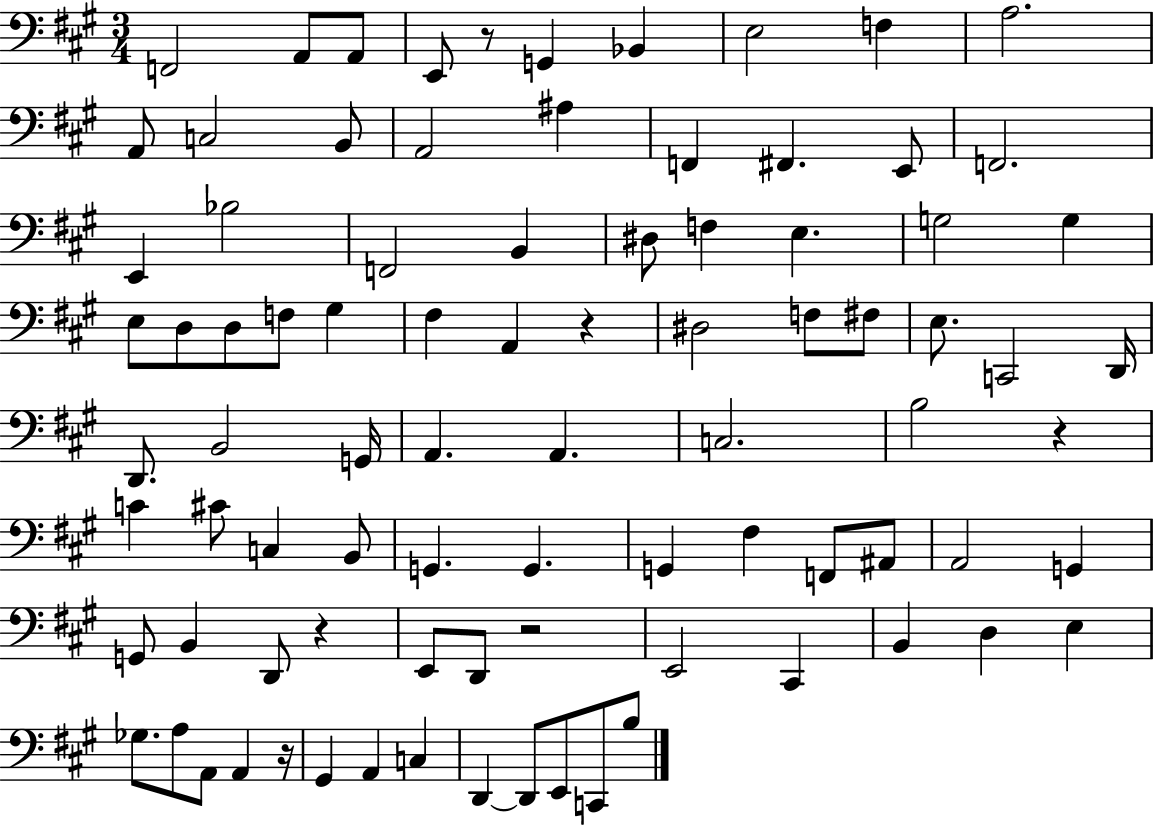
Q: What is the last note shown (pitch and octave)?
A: B3